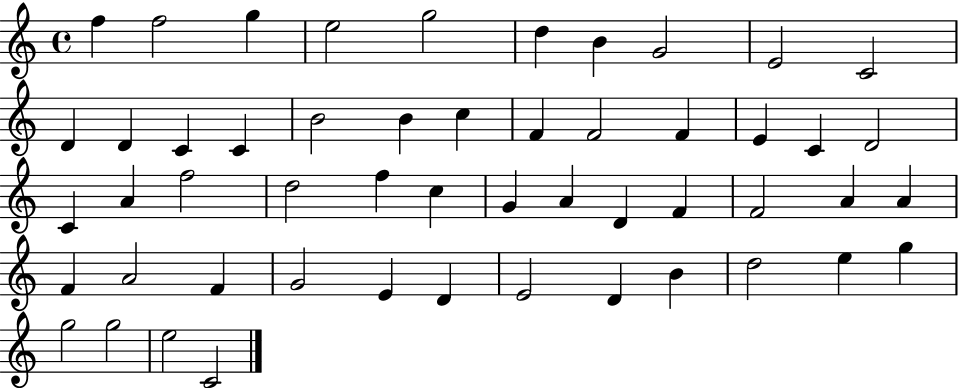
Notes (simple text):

F5/q F5/h G5/q E5/h G5/h D5/q B4/q G4/h E4/h C4/h D4/q D4/q C4/q C4/q B4/h B4/q C5/q F4/q F4/h F4/q E4/q C4/q D4/h C4/q A4/q F5/h D5/h F5/q C5/q G4/q A4/q D4/q F4/q F4/h A4/q A4/q F4/q A4/h F4/q G4/h E4/q D4/q E4/h D4/q B4/q D5/h E5/q G5/q G5/h G5/h E5/h C4/h